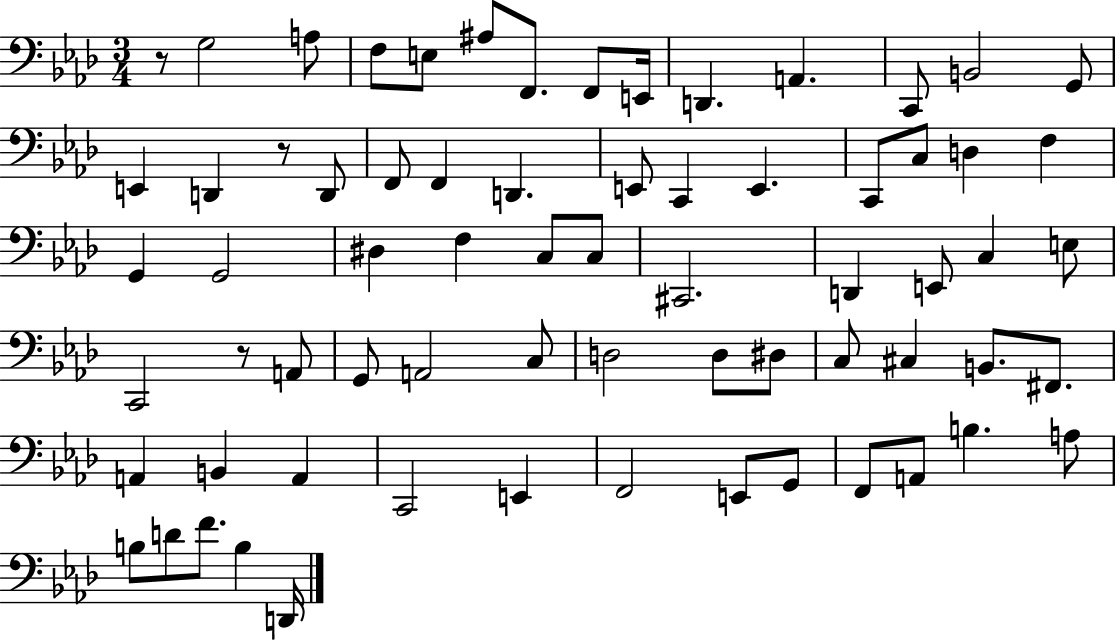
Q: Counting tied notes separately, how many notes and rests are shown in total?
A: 69